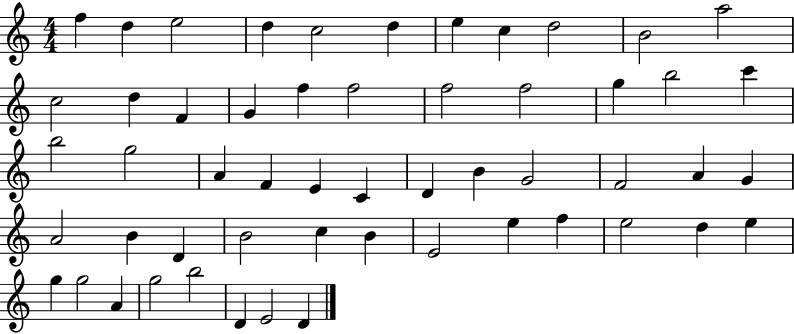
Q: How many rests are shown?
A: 0